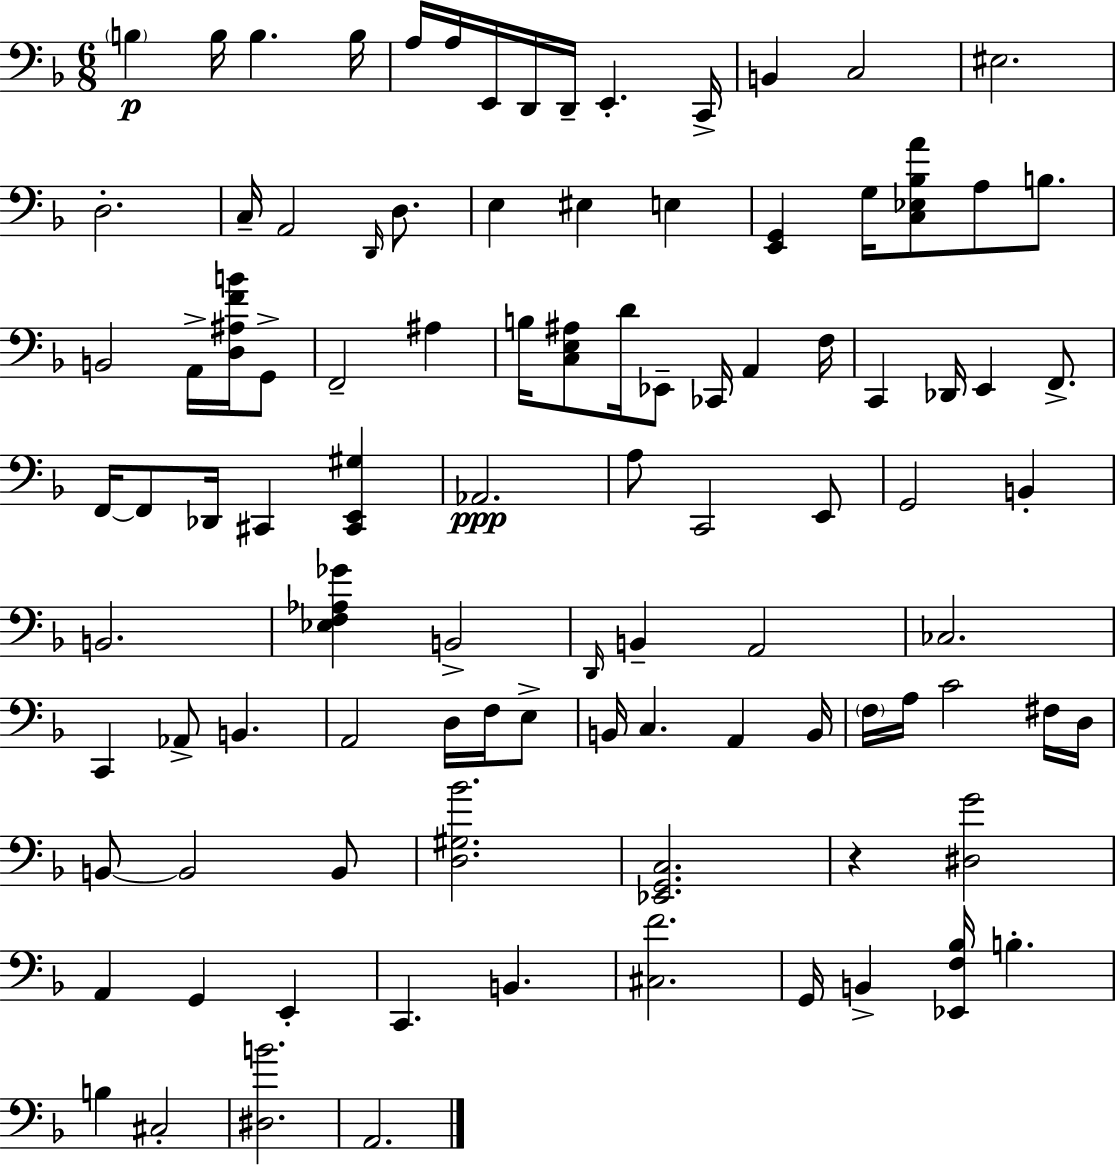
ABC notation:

X:1
T:
M:6/8
L:1/8
K:F clef=bass
!p!=B,2 =B,/2 =B,3 =B,/2 | A,/2 A,/2 E,,/2 D,,/2 !tenuto!D,,/2 .E,,3 !accent!C,,/2 | =B,,2 C,4 | ^E,6 |
.D,6 | !tenuto!C,/2 A,,4 {D,,/2} D,3/2 | E,2 ^E,2 =E,2 | [E,,G,,]2 G,/2 [C,_E,B,A] A, =B,3/2 |
=B,,4 !accent!A,,/2 [D,^A,F=B]/2 !accent!G,, | !tenuto!F,,4 ^A,2 | =B,/2 [C,E,^A,] D/2 !tenuto!_E,, _C,,/2 =A,,2 F,/2 | C,,2 _D,,/2 E,,2 !accent!F,,3/2 |
F,,/2- F,, _D,,/2 ^C,,2 [^C,,E,,^G,]2 | !ppp!_A,,6 | A, C,,4 E,, | G,,4 .=B,,2 |
=B,,6 | [_E,F,_A,_G]2 !accent!=B,,4 | {D,,/2} !tenuto!=B,,2 A,,4 | _C,6 |
C,,2 !accent!_A,, =B,,3 | A,,4 D,/2 F,/2 !accent!E, | =B,,/2 C,3 A,,2 =B,,/2 | F,/2 A,/2 C4 ^F,/2 D,/2 |
=B,,- =B,,4 =B,, | [D,^G,B]6 | [_E,,G,,C,]6 | z2 [^D,G]4 |
A,,2 G,,2 .E,,2 | C,,3 =B,,3 | [^C,F]6 | G,,/2 !accent!=B,,2 [_E,,F,_B,]/2 .=B,3 |
=B,2 .^C,4 | [^D,=B]6 | A,,6 |]